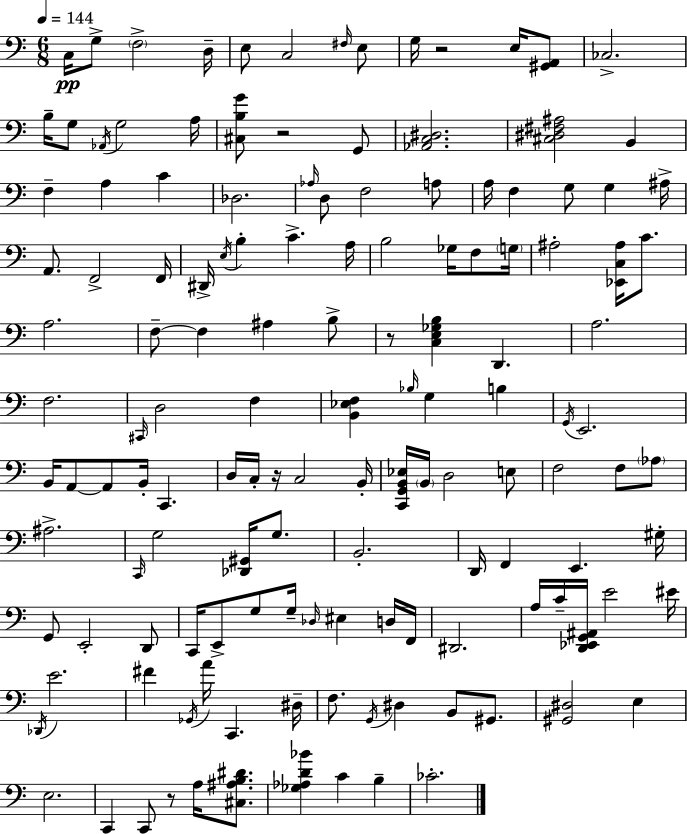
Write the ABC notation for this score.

X:1
T:
M:6/8
L:1/8
Q:1/4=144
K:Am clef=bass
!pp!C,/2 !accent!G, !accent!F,4 !tenuto!D,/2 | E, C,4 {^F,/2} E, | G,/2 z4 E,/2 [^G,,A,,] | !accent!_C,6 |
!tenuto!B,/2 G, {/_A,,/2} G,4 =A,/2 | [^C,B,G] z4 G,, | [_A,,C,^D,]6 | [^C,^D,^F,^A,]4 B,,2 |
!tenuto!F,2 A,2 C2 | _D,6 | {_A,/2} D, F,4 =A, | A,/2 F,2 G, G,2 !accent!^A,/2 |
A,,3/2 !accent!F,,4 F,,/2 | !accent!^D,,/2 {/E,/2} .B,2 !accent!C3 A,/2 | B,4 _G,/2 F, =G,/2 | .^A,4 [_E,,C,^A,]/2 C3/2 |
A,6 | !tenuto!F,- F,2 ^A,2 !accent!B, | z [C,E,_G,B,]2 D,,3 | A,6 |
F,6 | {^C,,/2} D,4 F,2 | [B,,_E,F,]2 {_B,/2} G,2 =B,2 | {/G,,/2} E,,6 |
B,,/2 A,,- A,, .B,,/2 C,,3 | D,/2 .C,/2 z/2 C,4 .B,,/2 | [C,,G,,B,,_E,]/2 B,,/2 D,4 =E, | F,4 F, _A, |
!accent!^A,6 | {C,,/2} G,4 [_D,,^G,,]/2 =G,3/2 | .B,,6 | D,,/2 F,,2 E,,3 .^G,/2 |
G,, .E,,4 D,, | C,,/2 !accent!E,, G, !tenuto!G,/2 {_D,/2} ^E,2 =D,/2 F,,/2 | ^D,,6 | A,/2 !tenuto!C/2 [D,,_E,,G,,^A,,]/2 =E4 ^E/2 |
{/_D,,/2} E6 | ^F2 {/_G,,/2} A/2 C,,3 !tenuto!^D,/2 | F,3/2 {/G,,/2} ^D,2 B,, ^G,,3/2 | [^G,,^D,]4 E,2 |
E,6 | C,,2 C,, z A,/2 [^C,^A,B,^D]3/2 | [_G,_A,D_B]2 C2 !tenuto!=B,2 | ._C6 |]